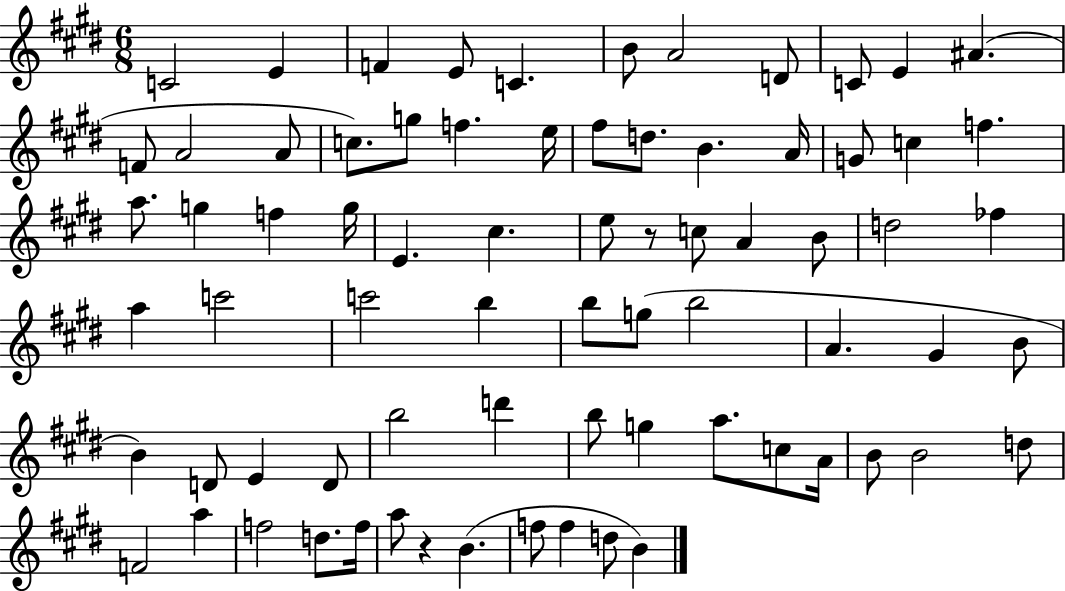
{
  \clef treble
  \numericTimeSignature
  \time 6/8
  \key e \major
  c'2 e'4 | f'4 e'8 c'4. | b'8 a'2 d'8 | c'8 e'4 ais'4.( | \break f'8 a'2 a'8 | c''8.) g''8 f''4. e''16 | fis''8 d''8. b'4. a'16 | g'8 c''4 f''4. | \break a''8. g''4 f''4 g''16 | e'4. cis''4. | e''8 r8 c''8 a'4 b'8 | d''2 fes''4 | \break a''4 c'''2 | c'''2 b''4 | b''8 g''8( b''2 | a'4. gis'4 b'8 | \break b'4) d'8 e'4 d'8 | b''2 d'''4 | b''8 g''4 a''8. c''8 a'16 | b'8 b'2 d''8 | \break f'2 a''4 | f''2 d''8. f''16 | a''8 r4 b'4.( | f''8 f''4 d''8 b'4) | \break \bar "|."
}